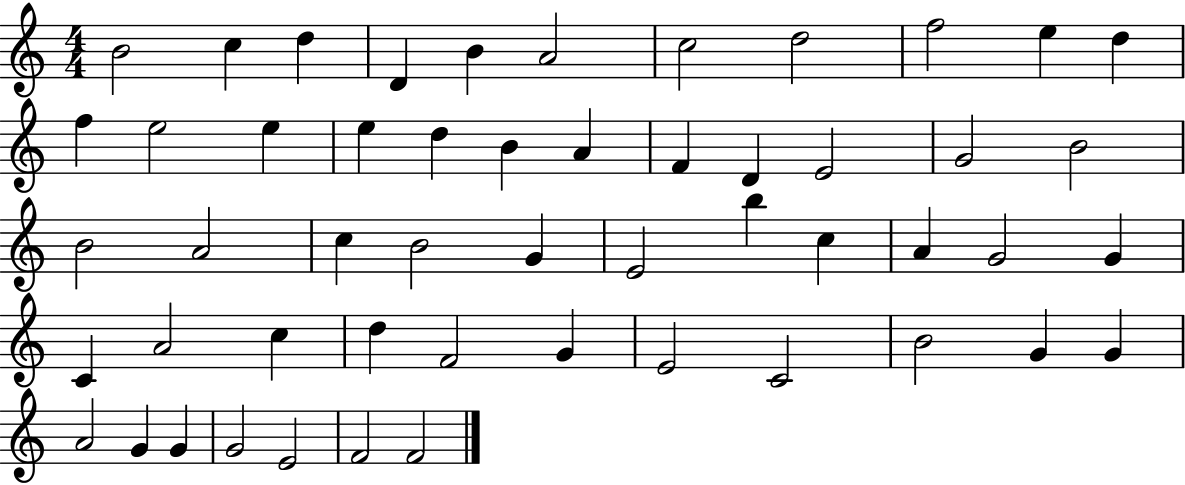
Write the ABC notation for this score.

X:1
T:
M:4/4
L:1/8
K:C
B4 c2 d2 | D2 B2 A4 | c4 d4 | f4 e2 d2 |
f2 e4 e2 | e2 d2 B2 A2 | F2 D2 E4 | G4 B4 |
B4 A4 | c2 B4 G2 | E4 b2 c2 | A2 G4 G2 |
C2 A4 c2 | d2 F4 G2 | E4 C4 | B4 G2 G2 |
A4 G2 G2 | G4 E4 | F4 F4 |]